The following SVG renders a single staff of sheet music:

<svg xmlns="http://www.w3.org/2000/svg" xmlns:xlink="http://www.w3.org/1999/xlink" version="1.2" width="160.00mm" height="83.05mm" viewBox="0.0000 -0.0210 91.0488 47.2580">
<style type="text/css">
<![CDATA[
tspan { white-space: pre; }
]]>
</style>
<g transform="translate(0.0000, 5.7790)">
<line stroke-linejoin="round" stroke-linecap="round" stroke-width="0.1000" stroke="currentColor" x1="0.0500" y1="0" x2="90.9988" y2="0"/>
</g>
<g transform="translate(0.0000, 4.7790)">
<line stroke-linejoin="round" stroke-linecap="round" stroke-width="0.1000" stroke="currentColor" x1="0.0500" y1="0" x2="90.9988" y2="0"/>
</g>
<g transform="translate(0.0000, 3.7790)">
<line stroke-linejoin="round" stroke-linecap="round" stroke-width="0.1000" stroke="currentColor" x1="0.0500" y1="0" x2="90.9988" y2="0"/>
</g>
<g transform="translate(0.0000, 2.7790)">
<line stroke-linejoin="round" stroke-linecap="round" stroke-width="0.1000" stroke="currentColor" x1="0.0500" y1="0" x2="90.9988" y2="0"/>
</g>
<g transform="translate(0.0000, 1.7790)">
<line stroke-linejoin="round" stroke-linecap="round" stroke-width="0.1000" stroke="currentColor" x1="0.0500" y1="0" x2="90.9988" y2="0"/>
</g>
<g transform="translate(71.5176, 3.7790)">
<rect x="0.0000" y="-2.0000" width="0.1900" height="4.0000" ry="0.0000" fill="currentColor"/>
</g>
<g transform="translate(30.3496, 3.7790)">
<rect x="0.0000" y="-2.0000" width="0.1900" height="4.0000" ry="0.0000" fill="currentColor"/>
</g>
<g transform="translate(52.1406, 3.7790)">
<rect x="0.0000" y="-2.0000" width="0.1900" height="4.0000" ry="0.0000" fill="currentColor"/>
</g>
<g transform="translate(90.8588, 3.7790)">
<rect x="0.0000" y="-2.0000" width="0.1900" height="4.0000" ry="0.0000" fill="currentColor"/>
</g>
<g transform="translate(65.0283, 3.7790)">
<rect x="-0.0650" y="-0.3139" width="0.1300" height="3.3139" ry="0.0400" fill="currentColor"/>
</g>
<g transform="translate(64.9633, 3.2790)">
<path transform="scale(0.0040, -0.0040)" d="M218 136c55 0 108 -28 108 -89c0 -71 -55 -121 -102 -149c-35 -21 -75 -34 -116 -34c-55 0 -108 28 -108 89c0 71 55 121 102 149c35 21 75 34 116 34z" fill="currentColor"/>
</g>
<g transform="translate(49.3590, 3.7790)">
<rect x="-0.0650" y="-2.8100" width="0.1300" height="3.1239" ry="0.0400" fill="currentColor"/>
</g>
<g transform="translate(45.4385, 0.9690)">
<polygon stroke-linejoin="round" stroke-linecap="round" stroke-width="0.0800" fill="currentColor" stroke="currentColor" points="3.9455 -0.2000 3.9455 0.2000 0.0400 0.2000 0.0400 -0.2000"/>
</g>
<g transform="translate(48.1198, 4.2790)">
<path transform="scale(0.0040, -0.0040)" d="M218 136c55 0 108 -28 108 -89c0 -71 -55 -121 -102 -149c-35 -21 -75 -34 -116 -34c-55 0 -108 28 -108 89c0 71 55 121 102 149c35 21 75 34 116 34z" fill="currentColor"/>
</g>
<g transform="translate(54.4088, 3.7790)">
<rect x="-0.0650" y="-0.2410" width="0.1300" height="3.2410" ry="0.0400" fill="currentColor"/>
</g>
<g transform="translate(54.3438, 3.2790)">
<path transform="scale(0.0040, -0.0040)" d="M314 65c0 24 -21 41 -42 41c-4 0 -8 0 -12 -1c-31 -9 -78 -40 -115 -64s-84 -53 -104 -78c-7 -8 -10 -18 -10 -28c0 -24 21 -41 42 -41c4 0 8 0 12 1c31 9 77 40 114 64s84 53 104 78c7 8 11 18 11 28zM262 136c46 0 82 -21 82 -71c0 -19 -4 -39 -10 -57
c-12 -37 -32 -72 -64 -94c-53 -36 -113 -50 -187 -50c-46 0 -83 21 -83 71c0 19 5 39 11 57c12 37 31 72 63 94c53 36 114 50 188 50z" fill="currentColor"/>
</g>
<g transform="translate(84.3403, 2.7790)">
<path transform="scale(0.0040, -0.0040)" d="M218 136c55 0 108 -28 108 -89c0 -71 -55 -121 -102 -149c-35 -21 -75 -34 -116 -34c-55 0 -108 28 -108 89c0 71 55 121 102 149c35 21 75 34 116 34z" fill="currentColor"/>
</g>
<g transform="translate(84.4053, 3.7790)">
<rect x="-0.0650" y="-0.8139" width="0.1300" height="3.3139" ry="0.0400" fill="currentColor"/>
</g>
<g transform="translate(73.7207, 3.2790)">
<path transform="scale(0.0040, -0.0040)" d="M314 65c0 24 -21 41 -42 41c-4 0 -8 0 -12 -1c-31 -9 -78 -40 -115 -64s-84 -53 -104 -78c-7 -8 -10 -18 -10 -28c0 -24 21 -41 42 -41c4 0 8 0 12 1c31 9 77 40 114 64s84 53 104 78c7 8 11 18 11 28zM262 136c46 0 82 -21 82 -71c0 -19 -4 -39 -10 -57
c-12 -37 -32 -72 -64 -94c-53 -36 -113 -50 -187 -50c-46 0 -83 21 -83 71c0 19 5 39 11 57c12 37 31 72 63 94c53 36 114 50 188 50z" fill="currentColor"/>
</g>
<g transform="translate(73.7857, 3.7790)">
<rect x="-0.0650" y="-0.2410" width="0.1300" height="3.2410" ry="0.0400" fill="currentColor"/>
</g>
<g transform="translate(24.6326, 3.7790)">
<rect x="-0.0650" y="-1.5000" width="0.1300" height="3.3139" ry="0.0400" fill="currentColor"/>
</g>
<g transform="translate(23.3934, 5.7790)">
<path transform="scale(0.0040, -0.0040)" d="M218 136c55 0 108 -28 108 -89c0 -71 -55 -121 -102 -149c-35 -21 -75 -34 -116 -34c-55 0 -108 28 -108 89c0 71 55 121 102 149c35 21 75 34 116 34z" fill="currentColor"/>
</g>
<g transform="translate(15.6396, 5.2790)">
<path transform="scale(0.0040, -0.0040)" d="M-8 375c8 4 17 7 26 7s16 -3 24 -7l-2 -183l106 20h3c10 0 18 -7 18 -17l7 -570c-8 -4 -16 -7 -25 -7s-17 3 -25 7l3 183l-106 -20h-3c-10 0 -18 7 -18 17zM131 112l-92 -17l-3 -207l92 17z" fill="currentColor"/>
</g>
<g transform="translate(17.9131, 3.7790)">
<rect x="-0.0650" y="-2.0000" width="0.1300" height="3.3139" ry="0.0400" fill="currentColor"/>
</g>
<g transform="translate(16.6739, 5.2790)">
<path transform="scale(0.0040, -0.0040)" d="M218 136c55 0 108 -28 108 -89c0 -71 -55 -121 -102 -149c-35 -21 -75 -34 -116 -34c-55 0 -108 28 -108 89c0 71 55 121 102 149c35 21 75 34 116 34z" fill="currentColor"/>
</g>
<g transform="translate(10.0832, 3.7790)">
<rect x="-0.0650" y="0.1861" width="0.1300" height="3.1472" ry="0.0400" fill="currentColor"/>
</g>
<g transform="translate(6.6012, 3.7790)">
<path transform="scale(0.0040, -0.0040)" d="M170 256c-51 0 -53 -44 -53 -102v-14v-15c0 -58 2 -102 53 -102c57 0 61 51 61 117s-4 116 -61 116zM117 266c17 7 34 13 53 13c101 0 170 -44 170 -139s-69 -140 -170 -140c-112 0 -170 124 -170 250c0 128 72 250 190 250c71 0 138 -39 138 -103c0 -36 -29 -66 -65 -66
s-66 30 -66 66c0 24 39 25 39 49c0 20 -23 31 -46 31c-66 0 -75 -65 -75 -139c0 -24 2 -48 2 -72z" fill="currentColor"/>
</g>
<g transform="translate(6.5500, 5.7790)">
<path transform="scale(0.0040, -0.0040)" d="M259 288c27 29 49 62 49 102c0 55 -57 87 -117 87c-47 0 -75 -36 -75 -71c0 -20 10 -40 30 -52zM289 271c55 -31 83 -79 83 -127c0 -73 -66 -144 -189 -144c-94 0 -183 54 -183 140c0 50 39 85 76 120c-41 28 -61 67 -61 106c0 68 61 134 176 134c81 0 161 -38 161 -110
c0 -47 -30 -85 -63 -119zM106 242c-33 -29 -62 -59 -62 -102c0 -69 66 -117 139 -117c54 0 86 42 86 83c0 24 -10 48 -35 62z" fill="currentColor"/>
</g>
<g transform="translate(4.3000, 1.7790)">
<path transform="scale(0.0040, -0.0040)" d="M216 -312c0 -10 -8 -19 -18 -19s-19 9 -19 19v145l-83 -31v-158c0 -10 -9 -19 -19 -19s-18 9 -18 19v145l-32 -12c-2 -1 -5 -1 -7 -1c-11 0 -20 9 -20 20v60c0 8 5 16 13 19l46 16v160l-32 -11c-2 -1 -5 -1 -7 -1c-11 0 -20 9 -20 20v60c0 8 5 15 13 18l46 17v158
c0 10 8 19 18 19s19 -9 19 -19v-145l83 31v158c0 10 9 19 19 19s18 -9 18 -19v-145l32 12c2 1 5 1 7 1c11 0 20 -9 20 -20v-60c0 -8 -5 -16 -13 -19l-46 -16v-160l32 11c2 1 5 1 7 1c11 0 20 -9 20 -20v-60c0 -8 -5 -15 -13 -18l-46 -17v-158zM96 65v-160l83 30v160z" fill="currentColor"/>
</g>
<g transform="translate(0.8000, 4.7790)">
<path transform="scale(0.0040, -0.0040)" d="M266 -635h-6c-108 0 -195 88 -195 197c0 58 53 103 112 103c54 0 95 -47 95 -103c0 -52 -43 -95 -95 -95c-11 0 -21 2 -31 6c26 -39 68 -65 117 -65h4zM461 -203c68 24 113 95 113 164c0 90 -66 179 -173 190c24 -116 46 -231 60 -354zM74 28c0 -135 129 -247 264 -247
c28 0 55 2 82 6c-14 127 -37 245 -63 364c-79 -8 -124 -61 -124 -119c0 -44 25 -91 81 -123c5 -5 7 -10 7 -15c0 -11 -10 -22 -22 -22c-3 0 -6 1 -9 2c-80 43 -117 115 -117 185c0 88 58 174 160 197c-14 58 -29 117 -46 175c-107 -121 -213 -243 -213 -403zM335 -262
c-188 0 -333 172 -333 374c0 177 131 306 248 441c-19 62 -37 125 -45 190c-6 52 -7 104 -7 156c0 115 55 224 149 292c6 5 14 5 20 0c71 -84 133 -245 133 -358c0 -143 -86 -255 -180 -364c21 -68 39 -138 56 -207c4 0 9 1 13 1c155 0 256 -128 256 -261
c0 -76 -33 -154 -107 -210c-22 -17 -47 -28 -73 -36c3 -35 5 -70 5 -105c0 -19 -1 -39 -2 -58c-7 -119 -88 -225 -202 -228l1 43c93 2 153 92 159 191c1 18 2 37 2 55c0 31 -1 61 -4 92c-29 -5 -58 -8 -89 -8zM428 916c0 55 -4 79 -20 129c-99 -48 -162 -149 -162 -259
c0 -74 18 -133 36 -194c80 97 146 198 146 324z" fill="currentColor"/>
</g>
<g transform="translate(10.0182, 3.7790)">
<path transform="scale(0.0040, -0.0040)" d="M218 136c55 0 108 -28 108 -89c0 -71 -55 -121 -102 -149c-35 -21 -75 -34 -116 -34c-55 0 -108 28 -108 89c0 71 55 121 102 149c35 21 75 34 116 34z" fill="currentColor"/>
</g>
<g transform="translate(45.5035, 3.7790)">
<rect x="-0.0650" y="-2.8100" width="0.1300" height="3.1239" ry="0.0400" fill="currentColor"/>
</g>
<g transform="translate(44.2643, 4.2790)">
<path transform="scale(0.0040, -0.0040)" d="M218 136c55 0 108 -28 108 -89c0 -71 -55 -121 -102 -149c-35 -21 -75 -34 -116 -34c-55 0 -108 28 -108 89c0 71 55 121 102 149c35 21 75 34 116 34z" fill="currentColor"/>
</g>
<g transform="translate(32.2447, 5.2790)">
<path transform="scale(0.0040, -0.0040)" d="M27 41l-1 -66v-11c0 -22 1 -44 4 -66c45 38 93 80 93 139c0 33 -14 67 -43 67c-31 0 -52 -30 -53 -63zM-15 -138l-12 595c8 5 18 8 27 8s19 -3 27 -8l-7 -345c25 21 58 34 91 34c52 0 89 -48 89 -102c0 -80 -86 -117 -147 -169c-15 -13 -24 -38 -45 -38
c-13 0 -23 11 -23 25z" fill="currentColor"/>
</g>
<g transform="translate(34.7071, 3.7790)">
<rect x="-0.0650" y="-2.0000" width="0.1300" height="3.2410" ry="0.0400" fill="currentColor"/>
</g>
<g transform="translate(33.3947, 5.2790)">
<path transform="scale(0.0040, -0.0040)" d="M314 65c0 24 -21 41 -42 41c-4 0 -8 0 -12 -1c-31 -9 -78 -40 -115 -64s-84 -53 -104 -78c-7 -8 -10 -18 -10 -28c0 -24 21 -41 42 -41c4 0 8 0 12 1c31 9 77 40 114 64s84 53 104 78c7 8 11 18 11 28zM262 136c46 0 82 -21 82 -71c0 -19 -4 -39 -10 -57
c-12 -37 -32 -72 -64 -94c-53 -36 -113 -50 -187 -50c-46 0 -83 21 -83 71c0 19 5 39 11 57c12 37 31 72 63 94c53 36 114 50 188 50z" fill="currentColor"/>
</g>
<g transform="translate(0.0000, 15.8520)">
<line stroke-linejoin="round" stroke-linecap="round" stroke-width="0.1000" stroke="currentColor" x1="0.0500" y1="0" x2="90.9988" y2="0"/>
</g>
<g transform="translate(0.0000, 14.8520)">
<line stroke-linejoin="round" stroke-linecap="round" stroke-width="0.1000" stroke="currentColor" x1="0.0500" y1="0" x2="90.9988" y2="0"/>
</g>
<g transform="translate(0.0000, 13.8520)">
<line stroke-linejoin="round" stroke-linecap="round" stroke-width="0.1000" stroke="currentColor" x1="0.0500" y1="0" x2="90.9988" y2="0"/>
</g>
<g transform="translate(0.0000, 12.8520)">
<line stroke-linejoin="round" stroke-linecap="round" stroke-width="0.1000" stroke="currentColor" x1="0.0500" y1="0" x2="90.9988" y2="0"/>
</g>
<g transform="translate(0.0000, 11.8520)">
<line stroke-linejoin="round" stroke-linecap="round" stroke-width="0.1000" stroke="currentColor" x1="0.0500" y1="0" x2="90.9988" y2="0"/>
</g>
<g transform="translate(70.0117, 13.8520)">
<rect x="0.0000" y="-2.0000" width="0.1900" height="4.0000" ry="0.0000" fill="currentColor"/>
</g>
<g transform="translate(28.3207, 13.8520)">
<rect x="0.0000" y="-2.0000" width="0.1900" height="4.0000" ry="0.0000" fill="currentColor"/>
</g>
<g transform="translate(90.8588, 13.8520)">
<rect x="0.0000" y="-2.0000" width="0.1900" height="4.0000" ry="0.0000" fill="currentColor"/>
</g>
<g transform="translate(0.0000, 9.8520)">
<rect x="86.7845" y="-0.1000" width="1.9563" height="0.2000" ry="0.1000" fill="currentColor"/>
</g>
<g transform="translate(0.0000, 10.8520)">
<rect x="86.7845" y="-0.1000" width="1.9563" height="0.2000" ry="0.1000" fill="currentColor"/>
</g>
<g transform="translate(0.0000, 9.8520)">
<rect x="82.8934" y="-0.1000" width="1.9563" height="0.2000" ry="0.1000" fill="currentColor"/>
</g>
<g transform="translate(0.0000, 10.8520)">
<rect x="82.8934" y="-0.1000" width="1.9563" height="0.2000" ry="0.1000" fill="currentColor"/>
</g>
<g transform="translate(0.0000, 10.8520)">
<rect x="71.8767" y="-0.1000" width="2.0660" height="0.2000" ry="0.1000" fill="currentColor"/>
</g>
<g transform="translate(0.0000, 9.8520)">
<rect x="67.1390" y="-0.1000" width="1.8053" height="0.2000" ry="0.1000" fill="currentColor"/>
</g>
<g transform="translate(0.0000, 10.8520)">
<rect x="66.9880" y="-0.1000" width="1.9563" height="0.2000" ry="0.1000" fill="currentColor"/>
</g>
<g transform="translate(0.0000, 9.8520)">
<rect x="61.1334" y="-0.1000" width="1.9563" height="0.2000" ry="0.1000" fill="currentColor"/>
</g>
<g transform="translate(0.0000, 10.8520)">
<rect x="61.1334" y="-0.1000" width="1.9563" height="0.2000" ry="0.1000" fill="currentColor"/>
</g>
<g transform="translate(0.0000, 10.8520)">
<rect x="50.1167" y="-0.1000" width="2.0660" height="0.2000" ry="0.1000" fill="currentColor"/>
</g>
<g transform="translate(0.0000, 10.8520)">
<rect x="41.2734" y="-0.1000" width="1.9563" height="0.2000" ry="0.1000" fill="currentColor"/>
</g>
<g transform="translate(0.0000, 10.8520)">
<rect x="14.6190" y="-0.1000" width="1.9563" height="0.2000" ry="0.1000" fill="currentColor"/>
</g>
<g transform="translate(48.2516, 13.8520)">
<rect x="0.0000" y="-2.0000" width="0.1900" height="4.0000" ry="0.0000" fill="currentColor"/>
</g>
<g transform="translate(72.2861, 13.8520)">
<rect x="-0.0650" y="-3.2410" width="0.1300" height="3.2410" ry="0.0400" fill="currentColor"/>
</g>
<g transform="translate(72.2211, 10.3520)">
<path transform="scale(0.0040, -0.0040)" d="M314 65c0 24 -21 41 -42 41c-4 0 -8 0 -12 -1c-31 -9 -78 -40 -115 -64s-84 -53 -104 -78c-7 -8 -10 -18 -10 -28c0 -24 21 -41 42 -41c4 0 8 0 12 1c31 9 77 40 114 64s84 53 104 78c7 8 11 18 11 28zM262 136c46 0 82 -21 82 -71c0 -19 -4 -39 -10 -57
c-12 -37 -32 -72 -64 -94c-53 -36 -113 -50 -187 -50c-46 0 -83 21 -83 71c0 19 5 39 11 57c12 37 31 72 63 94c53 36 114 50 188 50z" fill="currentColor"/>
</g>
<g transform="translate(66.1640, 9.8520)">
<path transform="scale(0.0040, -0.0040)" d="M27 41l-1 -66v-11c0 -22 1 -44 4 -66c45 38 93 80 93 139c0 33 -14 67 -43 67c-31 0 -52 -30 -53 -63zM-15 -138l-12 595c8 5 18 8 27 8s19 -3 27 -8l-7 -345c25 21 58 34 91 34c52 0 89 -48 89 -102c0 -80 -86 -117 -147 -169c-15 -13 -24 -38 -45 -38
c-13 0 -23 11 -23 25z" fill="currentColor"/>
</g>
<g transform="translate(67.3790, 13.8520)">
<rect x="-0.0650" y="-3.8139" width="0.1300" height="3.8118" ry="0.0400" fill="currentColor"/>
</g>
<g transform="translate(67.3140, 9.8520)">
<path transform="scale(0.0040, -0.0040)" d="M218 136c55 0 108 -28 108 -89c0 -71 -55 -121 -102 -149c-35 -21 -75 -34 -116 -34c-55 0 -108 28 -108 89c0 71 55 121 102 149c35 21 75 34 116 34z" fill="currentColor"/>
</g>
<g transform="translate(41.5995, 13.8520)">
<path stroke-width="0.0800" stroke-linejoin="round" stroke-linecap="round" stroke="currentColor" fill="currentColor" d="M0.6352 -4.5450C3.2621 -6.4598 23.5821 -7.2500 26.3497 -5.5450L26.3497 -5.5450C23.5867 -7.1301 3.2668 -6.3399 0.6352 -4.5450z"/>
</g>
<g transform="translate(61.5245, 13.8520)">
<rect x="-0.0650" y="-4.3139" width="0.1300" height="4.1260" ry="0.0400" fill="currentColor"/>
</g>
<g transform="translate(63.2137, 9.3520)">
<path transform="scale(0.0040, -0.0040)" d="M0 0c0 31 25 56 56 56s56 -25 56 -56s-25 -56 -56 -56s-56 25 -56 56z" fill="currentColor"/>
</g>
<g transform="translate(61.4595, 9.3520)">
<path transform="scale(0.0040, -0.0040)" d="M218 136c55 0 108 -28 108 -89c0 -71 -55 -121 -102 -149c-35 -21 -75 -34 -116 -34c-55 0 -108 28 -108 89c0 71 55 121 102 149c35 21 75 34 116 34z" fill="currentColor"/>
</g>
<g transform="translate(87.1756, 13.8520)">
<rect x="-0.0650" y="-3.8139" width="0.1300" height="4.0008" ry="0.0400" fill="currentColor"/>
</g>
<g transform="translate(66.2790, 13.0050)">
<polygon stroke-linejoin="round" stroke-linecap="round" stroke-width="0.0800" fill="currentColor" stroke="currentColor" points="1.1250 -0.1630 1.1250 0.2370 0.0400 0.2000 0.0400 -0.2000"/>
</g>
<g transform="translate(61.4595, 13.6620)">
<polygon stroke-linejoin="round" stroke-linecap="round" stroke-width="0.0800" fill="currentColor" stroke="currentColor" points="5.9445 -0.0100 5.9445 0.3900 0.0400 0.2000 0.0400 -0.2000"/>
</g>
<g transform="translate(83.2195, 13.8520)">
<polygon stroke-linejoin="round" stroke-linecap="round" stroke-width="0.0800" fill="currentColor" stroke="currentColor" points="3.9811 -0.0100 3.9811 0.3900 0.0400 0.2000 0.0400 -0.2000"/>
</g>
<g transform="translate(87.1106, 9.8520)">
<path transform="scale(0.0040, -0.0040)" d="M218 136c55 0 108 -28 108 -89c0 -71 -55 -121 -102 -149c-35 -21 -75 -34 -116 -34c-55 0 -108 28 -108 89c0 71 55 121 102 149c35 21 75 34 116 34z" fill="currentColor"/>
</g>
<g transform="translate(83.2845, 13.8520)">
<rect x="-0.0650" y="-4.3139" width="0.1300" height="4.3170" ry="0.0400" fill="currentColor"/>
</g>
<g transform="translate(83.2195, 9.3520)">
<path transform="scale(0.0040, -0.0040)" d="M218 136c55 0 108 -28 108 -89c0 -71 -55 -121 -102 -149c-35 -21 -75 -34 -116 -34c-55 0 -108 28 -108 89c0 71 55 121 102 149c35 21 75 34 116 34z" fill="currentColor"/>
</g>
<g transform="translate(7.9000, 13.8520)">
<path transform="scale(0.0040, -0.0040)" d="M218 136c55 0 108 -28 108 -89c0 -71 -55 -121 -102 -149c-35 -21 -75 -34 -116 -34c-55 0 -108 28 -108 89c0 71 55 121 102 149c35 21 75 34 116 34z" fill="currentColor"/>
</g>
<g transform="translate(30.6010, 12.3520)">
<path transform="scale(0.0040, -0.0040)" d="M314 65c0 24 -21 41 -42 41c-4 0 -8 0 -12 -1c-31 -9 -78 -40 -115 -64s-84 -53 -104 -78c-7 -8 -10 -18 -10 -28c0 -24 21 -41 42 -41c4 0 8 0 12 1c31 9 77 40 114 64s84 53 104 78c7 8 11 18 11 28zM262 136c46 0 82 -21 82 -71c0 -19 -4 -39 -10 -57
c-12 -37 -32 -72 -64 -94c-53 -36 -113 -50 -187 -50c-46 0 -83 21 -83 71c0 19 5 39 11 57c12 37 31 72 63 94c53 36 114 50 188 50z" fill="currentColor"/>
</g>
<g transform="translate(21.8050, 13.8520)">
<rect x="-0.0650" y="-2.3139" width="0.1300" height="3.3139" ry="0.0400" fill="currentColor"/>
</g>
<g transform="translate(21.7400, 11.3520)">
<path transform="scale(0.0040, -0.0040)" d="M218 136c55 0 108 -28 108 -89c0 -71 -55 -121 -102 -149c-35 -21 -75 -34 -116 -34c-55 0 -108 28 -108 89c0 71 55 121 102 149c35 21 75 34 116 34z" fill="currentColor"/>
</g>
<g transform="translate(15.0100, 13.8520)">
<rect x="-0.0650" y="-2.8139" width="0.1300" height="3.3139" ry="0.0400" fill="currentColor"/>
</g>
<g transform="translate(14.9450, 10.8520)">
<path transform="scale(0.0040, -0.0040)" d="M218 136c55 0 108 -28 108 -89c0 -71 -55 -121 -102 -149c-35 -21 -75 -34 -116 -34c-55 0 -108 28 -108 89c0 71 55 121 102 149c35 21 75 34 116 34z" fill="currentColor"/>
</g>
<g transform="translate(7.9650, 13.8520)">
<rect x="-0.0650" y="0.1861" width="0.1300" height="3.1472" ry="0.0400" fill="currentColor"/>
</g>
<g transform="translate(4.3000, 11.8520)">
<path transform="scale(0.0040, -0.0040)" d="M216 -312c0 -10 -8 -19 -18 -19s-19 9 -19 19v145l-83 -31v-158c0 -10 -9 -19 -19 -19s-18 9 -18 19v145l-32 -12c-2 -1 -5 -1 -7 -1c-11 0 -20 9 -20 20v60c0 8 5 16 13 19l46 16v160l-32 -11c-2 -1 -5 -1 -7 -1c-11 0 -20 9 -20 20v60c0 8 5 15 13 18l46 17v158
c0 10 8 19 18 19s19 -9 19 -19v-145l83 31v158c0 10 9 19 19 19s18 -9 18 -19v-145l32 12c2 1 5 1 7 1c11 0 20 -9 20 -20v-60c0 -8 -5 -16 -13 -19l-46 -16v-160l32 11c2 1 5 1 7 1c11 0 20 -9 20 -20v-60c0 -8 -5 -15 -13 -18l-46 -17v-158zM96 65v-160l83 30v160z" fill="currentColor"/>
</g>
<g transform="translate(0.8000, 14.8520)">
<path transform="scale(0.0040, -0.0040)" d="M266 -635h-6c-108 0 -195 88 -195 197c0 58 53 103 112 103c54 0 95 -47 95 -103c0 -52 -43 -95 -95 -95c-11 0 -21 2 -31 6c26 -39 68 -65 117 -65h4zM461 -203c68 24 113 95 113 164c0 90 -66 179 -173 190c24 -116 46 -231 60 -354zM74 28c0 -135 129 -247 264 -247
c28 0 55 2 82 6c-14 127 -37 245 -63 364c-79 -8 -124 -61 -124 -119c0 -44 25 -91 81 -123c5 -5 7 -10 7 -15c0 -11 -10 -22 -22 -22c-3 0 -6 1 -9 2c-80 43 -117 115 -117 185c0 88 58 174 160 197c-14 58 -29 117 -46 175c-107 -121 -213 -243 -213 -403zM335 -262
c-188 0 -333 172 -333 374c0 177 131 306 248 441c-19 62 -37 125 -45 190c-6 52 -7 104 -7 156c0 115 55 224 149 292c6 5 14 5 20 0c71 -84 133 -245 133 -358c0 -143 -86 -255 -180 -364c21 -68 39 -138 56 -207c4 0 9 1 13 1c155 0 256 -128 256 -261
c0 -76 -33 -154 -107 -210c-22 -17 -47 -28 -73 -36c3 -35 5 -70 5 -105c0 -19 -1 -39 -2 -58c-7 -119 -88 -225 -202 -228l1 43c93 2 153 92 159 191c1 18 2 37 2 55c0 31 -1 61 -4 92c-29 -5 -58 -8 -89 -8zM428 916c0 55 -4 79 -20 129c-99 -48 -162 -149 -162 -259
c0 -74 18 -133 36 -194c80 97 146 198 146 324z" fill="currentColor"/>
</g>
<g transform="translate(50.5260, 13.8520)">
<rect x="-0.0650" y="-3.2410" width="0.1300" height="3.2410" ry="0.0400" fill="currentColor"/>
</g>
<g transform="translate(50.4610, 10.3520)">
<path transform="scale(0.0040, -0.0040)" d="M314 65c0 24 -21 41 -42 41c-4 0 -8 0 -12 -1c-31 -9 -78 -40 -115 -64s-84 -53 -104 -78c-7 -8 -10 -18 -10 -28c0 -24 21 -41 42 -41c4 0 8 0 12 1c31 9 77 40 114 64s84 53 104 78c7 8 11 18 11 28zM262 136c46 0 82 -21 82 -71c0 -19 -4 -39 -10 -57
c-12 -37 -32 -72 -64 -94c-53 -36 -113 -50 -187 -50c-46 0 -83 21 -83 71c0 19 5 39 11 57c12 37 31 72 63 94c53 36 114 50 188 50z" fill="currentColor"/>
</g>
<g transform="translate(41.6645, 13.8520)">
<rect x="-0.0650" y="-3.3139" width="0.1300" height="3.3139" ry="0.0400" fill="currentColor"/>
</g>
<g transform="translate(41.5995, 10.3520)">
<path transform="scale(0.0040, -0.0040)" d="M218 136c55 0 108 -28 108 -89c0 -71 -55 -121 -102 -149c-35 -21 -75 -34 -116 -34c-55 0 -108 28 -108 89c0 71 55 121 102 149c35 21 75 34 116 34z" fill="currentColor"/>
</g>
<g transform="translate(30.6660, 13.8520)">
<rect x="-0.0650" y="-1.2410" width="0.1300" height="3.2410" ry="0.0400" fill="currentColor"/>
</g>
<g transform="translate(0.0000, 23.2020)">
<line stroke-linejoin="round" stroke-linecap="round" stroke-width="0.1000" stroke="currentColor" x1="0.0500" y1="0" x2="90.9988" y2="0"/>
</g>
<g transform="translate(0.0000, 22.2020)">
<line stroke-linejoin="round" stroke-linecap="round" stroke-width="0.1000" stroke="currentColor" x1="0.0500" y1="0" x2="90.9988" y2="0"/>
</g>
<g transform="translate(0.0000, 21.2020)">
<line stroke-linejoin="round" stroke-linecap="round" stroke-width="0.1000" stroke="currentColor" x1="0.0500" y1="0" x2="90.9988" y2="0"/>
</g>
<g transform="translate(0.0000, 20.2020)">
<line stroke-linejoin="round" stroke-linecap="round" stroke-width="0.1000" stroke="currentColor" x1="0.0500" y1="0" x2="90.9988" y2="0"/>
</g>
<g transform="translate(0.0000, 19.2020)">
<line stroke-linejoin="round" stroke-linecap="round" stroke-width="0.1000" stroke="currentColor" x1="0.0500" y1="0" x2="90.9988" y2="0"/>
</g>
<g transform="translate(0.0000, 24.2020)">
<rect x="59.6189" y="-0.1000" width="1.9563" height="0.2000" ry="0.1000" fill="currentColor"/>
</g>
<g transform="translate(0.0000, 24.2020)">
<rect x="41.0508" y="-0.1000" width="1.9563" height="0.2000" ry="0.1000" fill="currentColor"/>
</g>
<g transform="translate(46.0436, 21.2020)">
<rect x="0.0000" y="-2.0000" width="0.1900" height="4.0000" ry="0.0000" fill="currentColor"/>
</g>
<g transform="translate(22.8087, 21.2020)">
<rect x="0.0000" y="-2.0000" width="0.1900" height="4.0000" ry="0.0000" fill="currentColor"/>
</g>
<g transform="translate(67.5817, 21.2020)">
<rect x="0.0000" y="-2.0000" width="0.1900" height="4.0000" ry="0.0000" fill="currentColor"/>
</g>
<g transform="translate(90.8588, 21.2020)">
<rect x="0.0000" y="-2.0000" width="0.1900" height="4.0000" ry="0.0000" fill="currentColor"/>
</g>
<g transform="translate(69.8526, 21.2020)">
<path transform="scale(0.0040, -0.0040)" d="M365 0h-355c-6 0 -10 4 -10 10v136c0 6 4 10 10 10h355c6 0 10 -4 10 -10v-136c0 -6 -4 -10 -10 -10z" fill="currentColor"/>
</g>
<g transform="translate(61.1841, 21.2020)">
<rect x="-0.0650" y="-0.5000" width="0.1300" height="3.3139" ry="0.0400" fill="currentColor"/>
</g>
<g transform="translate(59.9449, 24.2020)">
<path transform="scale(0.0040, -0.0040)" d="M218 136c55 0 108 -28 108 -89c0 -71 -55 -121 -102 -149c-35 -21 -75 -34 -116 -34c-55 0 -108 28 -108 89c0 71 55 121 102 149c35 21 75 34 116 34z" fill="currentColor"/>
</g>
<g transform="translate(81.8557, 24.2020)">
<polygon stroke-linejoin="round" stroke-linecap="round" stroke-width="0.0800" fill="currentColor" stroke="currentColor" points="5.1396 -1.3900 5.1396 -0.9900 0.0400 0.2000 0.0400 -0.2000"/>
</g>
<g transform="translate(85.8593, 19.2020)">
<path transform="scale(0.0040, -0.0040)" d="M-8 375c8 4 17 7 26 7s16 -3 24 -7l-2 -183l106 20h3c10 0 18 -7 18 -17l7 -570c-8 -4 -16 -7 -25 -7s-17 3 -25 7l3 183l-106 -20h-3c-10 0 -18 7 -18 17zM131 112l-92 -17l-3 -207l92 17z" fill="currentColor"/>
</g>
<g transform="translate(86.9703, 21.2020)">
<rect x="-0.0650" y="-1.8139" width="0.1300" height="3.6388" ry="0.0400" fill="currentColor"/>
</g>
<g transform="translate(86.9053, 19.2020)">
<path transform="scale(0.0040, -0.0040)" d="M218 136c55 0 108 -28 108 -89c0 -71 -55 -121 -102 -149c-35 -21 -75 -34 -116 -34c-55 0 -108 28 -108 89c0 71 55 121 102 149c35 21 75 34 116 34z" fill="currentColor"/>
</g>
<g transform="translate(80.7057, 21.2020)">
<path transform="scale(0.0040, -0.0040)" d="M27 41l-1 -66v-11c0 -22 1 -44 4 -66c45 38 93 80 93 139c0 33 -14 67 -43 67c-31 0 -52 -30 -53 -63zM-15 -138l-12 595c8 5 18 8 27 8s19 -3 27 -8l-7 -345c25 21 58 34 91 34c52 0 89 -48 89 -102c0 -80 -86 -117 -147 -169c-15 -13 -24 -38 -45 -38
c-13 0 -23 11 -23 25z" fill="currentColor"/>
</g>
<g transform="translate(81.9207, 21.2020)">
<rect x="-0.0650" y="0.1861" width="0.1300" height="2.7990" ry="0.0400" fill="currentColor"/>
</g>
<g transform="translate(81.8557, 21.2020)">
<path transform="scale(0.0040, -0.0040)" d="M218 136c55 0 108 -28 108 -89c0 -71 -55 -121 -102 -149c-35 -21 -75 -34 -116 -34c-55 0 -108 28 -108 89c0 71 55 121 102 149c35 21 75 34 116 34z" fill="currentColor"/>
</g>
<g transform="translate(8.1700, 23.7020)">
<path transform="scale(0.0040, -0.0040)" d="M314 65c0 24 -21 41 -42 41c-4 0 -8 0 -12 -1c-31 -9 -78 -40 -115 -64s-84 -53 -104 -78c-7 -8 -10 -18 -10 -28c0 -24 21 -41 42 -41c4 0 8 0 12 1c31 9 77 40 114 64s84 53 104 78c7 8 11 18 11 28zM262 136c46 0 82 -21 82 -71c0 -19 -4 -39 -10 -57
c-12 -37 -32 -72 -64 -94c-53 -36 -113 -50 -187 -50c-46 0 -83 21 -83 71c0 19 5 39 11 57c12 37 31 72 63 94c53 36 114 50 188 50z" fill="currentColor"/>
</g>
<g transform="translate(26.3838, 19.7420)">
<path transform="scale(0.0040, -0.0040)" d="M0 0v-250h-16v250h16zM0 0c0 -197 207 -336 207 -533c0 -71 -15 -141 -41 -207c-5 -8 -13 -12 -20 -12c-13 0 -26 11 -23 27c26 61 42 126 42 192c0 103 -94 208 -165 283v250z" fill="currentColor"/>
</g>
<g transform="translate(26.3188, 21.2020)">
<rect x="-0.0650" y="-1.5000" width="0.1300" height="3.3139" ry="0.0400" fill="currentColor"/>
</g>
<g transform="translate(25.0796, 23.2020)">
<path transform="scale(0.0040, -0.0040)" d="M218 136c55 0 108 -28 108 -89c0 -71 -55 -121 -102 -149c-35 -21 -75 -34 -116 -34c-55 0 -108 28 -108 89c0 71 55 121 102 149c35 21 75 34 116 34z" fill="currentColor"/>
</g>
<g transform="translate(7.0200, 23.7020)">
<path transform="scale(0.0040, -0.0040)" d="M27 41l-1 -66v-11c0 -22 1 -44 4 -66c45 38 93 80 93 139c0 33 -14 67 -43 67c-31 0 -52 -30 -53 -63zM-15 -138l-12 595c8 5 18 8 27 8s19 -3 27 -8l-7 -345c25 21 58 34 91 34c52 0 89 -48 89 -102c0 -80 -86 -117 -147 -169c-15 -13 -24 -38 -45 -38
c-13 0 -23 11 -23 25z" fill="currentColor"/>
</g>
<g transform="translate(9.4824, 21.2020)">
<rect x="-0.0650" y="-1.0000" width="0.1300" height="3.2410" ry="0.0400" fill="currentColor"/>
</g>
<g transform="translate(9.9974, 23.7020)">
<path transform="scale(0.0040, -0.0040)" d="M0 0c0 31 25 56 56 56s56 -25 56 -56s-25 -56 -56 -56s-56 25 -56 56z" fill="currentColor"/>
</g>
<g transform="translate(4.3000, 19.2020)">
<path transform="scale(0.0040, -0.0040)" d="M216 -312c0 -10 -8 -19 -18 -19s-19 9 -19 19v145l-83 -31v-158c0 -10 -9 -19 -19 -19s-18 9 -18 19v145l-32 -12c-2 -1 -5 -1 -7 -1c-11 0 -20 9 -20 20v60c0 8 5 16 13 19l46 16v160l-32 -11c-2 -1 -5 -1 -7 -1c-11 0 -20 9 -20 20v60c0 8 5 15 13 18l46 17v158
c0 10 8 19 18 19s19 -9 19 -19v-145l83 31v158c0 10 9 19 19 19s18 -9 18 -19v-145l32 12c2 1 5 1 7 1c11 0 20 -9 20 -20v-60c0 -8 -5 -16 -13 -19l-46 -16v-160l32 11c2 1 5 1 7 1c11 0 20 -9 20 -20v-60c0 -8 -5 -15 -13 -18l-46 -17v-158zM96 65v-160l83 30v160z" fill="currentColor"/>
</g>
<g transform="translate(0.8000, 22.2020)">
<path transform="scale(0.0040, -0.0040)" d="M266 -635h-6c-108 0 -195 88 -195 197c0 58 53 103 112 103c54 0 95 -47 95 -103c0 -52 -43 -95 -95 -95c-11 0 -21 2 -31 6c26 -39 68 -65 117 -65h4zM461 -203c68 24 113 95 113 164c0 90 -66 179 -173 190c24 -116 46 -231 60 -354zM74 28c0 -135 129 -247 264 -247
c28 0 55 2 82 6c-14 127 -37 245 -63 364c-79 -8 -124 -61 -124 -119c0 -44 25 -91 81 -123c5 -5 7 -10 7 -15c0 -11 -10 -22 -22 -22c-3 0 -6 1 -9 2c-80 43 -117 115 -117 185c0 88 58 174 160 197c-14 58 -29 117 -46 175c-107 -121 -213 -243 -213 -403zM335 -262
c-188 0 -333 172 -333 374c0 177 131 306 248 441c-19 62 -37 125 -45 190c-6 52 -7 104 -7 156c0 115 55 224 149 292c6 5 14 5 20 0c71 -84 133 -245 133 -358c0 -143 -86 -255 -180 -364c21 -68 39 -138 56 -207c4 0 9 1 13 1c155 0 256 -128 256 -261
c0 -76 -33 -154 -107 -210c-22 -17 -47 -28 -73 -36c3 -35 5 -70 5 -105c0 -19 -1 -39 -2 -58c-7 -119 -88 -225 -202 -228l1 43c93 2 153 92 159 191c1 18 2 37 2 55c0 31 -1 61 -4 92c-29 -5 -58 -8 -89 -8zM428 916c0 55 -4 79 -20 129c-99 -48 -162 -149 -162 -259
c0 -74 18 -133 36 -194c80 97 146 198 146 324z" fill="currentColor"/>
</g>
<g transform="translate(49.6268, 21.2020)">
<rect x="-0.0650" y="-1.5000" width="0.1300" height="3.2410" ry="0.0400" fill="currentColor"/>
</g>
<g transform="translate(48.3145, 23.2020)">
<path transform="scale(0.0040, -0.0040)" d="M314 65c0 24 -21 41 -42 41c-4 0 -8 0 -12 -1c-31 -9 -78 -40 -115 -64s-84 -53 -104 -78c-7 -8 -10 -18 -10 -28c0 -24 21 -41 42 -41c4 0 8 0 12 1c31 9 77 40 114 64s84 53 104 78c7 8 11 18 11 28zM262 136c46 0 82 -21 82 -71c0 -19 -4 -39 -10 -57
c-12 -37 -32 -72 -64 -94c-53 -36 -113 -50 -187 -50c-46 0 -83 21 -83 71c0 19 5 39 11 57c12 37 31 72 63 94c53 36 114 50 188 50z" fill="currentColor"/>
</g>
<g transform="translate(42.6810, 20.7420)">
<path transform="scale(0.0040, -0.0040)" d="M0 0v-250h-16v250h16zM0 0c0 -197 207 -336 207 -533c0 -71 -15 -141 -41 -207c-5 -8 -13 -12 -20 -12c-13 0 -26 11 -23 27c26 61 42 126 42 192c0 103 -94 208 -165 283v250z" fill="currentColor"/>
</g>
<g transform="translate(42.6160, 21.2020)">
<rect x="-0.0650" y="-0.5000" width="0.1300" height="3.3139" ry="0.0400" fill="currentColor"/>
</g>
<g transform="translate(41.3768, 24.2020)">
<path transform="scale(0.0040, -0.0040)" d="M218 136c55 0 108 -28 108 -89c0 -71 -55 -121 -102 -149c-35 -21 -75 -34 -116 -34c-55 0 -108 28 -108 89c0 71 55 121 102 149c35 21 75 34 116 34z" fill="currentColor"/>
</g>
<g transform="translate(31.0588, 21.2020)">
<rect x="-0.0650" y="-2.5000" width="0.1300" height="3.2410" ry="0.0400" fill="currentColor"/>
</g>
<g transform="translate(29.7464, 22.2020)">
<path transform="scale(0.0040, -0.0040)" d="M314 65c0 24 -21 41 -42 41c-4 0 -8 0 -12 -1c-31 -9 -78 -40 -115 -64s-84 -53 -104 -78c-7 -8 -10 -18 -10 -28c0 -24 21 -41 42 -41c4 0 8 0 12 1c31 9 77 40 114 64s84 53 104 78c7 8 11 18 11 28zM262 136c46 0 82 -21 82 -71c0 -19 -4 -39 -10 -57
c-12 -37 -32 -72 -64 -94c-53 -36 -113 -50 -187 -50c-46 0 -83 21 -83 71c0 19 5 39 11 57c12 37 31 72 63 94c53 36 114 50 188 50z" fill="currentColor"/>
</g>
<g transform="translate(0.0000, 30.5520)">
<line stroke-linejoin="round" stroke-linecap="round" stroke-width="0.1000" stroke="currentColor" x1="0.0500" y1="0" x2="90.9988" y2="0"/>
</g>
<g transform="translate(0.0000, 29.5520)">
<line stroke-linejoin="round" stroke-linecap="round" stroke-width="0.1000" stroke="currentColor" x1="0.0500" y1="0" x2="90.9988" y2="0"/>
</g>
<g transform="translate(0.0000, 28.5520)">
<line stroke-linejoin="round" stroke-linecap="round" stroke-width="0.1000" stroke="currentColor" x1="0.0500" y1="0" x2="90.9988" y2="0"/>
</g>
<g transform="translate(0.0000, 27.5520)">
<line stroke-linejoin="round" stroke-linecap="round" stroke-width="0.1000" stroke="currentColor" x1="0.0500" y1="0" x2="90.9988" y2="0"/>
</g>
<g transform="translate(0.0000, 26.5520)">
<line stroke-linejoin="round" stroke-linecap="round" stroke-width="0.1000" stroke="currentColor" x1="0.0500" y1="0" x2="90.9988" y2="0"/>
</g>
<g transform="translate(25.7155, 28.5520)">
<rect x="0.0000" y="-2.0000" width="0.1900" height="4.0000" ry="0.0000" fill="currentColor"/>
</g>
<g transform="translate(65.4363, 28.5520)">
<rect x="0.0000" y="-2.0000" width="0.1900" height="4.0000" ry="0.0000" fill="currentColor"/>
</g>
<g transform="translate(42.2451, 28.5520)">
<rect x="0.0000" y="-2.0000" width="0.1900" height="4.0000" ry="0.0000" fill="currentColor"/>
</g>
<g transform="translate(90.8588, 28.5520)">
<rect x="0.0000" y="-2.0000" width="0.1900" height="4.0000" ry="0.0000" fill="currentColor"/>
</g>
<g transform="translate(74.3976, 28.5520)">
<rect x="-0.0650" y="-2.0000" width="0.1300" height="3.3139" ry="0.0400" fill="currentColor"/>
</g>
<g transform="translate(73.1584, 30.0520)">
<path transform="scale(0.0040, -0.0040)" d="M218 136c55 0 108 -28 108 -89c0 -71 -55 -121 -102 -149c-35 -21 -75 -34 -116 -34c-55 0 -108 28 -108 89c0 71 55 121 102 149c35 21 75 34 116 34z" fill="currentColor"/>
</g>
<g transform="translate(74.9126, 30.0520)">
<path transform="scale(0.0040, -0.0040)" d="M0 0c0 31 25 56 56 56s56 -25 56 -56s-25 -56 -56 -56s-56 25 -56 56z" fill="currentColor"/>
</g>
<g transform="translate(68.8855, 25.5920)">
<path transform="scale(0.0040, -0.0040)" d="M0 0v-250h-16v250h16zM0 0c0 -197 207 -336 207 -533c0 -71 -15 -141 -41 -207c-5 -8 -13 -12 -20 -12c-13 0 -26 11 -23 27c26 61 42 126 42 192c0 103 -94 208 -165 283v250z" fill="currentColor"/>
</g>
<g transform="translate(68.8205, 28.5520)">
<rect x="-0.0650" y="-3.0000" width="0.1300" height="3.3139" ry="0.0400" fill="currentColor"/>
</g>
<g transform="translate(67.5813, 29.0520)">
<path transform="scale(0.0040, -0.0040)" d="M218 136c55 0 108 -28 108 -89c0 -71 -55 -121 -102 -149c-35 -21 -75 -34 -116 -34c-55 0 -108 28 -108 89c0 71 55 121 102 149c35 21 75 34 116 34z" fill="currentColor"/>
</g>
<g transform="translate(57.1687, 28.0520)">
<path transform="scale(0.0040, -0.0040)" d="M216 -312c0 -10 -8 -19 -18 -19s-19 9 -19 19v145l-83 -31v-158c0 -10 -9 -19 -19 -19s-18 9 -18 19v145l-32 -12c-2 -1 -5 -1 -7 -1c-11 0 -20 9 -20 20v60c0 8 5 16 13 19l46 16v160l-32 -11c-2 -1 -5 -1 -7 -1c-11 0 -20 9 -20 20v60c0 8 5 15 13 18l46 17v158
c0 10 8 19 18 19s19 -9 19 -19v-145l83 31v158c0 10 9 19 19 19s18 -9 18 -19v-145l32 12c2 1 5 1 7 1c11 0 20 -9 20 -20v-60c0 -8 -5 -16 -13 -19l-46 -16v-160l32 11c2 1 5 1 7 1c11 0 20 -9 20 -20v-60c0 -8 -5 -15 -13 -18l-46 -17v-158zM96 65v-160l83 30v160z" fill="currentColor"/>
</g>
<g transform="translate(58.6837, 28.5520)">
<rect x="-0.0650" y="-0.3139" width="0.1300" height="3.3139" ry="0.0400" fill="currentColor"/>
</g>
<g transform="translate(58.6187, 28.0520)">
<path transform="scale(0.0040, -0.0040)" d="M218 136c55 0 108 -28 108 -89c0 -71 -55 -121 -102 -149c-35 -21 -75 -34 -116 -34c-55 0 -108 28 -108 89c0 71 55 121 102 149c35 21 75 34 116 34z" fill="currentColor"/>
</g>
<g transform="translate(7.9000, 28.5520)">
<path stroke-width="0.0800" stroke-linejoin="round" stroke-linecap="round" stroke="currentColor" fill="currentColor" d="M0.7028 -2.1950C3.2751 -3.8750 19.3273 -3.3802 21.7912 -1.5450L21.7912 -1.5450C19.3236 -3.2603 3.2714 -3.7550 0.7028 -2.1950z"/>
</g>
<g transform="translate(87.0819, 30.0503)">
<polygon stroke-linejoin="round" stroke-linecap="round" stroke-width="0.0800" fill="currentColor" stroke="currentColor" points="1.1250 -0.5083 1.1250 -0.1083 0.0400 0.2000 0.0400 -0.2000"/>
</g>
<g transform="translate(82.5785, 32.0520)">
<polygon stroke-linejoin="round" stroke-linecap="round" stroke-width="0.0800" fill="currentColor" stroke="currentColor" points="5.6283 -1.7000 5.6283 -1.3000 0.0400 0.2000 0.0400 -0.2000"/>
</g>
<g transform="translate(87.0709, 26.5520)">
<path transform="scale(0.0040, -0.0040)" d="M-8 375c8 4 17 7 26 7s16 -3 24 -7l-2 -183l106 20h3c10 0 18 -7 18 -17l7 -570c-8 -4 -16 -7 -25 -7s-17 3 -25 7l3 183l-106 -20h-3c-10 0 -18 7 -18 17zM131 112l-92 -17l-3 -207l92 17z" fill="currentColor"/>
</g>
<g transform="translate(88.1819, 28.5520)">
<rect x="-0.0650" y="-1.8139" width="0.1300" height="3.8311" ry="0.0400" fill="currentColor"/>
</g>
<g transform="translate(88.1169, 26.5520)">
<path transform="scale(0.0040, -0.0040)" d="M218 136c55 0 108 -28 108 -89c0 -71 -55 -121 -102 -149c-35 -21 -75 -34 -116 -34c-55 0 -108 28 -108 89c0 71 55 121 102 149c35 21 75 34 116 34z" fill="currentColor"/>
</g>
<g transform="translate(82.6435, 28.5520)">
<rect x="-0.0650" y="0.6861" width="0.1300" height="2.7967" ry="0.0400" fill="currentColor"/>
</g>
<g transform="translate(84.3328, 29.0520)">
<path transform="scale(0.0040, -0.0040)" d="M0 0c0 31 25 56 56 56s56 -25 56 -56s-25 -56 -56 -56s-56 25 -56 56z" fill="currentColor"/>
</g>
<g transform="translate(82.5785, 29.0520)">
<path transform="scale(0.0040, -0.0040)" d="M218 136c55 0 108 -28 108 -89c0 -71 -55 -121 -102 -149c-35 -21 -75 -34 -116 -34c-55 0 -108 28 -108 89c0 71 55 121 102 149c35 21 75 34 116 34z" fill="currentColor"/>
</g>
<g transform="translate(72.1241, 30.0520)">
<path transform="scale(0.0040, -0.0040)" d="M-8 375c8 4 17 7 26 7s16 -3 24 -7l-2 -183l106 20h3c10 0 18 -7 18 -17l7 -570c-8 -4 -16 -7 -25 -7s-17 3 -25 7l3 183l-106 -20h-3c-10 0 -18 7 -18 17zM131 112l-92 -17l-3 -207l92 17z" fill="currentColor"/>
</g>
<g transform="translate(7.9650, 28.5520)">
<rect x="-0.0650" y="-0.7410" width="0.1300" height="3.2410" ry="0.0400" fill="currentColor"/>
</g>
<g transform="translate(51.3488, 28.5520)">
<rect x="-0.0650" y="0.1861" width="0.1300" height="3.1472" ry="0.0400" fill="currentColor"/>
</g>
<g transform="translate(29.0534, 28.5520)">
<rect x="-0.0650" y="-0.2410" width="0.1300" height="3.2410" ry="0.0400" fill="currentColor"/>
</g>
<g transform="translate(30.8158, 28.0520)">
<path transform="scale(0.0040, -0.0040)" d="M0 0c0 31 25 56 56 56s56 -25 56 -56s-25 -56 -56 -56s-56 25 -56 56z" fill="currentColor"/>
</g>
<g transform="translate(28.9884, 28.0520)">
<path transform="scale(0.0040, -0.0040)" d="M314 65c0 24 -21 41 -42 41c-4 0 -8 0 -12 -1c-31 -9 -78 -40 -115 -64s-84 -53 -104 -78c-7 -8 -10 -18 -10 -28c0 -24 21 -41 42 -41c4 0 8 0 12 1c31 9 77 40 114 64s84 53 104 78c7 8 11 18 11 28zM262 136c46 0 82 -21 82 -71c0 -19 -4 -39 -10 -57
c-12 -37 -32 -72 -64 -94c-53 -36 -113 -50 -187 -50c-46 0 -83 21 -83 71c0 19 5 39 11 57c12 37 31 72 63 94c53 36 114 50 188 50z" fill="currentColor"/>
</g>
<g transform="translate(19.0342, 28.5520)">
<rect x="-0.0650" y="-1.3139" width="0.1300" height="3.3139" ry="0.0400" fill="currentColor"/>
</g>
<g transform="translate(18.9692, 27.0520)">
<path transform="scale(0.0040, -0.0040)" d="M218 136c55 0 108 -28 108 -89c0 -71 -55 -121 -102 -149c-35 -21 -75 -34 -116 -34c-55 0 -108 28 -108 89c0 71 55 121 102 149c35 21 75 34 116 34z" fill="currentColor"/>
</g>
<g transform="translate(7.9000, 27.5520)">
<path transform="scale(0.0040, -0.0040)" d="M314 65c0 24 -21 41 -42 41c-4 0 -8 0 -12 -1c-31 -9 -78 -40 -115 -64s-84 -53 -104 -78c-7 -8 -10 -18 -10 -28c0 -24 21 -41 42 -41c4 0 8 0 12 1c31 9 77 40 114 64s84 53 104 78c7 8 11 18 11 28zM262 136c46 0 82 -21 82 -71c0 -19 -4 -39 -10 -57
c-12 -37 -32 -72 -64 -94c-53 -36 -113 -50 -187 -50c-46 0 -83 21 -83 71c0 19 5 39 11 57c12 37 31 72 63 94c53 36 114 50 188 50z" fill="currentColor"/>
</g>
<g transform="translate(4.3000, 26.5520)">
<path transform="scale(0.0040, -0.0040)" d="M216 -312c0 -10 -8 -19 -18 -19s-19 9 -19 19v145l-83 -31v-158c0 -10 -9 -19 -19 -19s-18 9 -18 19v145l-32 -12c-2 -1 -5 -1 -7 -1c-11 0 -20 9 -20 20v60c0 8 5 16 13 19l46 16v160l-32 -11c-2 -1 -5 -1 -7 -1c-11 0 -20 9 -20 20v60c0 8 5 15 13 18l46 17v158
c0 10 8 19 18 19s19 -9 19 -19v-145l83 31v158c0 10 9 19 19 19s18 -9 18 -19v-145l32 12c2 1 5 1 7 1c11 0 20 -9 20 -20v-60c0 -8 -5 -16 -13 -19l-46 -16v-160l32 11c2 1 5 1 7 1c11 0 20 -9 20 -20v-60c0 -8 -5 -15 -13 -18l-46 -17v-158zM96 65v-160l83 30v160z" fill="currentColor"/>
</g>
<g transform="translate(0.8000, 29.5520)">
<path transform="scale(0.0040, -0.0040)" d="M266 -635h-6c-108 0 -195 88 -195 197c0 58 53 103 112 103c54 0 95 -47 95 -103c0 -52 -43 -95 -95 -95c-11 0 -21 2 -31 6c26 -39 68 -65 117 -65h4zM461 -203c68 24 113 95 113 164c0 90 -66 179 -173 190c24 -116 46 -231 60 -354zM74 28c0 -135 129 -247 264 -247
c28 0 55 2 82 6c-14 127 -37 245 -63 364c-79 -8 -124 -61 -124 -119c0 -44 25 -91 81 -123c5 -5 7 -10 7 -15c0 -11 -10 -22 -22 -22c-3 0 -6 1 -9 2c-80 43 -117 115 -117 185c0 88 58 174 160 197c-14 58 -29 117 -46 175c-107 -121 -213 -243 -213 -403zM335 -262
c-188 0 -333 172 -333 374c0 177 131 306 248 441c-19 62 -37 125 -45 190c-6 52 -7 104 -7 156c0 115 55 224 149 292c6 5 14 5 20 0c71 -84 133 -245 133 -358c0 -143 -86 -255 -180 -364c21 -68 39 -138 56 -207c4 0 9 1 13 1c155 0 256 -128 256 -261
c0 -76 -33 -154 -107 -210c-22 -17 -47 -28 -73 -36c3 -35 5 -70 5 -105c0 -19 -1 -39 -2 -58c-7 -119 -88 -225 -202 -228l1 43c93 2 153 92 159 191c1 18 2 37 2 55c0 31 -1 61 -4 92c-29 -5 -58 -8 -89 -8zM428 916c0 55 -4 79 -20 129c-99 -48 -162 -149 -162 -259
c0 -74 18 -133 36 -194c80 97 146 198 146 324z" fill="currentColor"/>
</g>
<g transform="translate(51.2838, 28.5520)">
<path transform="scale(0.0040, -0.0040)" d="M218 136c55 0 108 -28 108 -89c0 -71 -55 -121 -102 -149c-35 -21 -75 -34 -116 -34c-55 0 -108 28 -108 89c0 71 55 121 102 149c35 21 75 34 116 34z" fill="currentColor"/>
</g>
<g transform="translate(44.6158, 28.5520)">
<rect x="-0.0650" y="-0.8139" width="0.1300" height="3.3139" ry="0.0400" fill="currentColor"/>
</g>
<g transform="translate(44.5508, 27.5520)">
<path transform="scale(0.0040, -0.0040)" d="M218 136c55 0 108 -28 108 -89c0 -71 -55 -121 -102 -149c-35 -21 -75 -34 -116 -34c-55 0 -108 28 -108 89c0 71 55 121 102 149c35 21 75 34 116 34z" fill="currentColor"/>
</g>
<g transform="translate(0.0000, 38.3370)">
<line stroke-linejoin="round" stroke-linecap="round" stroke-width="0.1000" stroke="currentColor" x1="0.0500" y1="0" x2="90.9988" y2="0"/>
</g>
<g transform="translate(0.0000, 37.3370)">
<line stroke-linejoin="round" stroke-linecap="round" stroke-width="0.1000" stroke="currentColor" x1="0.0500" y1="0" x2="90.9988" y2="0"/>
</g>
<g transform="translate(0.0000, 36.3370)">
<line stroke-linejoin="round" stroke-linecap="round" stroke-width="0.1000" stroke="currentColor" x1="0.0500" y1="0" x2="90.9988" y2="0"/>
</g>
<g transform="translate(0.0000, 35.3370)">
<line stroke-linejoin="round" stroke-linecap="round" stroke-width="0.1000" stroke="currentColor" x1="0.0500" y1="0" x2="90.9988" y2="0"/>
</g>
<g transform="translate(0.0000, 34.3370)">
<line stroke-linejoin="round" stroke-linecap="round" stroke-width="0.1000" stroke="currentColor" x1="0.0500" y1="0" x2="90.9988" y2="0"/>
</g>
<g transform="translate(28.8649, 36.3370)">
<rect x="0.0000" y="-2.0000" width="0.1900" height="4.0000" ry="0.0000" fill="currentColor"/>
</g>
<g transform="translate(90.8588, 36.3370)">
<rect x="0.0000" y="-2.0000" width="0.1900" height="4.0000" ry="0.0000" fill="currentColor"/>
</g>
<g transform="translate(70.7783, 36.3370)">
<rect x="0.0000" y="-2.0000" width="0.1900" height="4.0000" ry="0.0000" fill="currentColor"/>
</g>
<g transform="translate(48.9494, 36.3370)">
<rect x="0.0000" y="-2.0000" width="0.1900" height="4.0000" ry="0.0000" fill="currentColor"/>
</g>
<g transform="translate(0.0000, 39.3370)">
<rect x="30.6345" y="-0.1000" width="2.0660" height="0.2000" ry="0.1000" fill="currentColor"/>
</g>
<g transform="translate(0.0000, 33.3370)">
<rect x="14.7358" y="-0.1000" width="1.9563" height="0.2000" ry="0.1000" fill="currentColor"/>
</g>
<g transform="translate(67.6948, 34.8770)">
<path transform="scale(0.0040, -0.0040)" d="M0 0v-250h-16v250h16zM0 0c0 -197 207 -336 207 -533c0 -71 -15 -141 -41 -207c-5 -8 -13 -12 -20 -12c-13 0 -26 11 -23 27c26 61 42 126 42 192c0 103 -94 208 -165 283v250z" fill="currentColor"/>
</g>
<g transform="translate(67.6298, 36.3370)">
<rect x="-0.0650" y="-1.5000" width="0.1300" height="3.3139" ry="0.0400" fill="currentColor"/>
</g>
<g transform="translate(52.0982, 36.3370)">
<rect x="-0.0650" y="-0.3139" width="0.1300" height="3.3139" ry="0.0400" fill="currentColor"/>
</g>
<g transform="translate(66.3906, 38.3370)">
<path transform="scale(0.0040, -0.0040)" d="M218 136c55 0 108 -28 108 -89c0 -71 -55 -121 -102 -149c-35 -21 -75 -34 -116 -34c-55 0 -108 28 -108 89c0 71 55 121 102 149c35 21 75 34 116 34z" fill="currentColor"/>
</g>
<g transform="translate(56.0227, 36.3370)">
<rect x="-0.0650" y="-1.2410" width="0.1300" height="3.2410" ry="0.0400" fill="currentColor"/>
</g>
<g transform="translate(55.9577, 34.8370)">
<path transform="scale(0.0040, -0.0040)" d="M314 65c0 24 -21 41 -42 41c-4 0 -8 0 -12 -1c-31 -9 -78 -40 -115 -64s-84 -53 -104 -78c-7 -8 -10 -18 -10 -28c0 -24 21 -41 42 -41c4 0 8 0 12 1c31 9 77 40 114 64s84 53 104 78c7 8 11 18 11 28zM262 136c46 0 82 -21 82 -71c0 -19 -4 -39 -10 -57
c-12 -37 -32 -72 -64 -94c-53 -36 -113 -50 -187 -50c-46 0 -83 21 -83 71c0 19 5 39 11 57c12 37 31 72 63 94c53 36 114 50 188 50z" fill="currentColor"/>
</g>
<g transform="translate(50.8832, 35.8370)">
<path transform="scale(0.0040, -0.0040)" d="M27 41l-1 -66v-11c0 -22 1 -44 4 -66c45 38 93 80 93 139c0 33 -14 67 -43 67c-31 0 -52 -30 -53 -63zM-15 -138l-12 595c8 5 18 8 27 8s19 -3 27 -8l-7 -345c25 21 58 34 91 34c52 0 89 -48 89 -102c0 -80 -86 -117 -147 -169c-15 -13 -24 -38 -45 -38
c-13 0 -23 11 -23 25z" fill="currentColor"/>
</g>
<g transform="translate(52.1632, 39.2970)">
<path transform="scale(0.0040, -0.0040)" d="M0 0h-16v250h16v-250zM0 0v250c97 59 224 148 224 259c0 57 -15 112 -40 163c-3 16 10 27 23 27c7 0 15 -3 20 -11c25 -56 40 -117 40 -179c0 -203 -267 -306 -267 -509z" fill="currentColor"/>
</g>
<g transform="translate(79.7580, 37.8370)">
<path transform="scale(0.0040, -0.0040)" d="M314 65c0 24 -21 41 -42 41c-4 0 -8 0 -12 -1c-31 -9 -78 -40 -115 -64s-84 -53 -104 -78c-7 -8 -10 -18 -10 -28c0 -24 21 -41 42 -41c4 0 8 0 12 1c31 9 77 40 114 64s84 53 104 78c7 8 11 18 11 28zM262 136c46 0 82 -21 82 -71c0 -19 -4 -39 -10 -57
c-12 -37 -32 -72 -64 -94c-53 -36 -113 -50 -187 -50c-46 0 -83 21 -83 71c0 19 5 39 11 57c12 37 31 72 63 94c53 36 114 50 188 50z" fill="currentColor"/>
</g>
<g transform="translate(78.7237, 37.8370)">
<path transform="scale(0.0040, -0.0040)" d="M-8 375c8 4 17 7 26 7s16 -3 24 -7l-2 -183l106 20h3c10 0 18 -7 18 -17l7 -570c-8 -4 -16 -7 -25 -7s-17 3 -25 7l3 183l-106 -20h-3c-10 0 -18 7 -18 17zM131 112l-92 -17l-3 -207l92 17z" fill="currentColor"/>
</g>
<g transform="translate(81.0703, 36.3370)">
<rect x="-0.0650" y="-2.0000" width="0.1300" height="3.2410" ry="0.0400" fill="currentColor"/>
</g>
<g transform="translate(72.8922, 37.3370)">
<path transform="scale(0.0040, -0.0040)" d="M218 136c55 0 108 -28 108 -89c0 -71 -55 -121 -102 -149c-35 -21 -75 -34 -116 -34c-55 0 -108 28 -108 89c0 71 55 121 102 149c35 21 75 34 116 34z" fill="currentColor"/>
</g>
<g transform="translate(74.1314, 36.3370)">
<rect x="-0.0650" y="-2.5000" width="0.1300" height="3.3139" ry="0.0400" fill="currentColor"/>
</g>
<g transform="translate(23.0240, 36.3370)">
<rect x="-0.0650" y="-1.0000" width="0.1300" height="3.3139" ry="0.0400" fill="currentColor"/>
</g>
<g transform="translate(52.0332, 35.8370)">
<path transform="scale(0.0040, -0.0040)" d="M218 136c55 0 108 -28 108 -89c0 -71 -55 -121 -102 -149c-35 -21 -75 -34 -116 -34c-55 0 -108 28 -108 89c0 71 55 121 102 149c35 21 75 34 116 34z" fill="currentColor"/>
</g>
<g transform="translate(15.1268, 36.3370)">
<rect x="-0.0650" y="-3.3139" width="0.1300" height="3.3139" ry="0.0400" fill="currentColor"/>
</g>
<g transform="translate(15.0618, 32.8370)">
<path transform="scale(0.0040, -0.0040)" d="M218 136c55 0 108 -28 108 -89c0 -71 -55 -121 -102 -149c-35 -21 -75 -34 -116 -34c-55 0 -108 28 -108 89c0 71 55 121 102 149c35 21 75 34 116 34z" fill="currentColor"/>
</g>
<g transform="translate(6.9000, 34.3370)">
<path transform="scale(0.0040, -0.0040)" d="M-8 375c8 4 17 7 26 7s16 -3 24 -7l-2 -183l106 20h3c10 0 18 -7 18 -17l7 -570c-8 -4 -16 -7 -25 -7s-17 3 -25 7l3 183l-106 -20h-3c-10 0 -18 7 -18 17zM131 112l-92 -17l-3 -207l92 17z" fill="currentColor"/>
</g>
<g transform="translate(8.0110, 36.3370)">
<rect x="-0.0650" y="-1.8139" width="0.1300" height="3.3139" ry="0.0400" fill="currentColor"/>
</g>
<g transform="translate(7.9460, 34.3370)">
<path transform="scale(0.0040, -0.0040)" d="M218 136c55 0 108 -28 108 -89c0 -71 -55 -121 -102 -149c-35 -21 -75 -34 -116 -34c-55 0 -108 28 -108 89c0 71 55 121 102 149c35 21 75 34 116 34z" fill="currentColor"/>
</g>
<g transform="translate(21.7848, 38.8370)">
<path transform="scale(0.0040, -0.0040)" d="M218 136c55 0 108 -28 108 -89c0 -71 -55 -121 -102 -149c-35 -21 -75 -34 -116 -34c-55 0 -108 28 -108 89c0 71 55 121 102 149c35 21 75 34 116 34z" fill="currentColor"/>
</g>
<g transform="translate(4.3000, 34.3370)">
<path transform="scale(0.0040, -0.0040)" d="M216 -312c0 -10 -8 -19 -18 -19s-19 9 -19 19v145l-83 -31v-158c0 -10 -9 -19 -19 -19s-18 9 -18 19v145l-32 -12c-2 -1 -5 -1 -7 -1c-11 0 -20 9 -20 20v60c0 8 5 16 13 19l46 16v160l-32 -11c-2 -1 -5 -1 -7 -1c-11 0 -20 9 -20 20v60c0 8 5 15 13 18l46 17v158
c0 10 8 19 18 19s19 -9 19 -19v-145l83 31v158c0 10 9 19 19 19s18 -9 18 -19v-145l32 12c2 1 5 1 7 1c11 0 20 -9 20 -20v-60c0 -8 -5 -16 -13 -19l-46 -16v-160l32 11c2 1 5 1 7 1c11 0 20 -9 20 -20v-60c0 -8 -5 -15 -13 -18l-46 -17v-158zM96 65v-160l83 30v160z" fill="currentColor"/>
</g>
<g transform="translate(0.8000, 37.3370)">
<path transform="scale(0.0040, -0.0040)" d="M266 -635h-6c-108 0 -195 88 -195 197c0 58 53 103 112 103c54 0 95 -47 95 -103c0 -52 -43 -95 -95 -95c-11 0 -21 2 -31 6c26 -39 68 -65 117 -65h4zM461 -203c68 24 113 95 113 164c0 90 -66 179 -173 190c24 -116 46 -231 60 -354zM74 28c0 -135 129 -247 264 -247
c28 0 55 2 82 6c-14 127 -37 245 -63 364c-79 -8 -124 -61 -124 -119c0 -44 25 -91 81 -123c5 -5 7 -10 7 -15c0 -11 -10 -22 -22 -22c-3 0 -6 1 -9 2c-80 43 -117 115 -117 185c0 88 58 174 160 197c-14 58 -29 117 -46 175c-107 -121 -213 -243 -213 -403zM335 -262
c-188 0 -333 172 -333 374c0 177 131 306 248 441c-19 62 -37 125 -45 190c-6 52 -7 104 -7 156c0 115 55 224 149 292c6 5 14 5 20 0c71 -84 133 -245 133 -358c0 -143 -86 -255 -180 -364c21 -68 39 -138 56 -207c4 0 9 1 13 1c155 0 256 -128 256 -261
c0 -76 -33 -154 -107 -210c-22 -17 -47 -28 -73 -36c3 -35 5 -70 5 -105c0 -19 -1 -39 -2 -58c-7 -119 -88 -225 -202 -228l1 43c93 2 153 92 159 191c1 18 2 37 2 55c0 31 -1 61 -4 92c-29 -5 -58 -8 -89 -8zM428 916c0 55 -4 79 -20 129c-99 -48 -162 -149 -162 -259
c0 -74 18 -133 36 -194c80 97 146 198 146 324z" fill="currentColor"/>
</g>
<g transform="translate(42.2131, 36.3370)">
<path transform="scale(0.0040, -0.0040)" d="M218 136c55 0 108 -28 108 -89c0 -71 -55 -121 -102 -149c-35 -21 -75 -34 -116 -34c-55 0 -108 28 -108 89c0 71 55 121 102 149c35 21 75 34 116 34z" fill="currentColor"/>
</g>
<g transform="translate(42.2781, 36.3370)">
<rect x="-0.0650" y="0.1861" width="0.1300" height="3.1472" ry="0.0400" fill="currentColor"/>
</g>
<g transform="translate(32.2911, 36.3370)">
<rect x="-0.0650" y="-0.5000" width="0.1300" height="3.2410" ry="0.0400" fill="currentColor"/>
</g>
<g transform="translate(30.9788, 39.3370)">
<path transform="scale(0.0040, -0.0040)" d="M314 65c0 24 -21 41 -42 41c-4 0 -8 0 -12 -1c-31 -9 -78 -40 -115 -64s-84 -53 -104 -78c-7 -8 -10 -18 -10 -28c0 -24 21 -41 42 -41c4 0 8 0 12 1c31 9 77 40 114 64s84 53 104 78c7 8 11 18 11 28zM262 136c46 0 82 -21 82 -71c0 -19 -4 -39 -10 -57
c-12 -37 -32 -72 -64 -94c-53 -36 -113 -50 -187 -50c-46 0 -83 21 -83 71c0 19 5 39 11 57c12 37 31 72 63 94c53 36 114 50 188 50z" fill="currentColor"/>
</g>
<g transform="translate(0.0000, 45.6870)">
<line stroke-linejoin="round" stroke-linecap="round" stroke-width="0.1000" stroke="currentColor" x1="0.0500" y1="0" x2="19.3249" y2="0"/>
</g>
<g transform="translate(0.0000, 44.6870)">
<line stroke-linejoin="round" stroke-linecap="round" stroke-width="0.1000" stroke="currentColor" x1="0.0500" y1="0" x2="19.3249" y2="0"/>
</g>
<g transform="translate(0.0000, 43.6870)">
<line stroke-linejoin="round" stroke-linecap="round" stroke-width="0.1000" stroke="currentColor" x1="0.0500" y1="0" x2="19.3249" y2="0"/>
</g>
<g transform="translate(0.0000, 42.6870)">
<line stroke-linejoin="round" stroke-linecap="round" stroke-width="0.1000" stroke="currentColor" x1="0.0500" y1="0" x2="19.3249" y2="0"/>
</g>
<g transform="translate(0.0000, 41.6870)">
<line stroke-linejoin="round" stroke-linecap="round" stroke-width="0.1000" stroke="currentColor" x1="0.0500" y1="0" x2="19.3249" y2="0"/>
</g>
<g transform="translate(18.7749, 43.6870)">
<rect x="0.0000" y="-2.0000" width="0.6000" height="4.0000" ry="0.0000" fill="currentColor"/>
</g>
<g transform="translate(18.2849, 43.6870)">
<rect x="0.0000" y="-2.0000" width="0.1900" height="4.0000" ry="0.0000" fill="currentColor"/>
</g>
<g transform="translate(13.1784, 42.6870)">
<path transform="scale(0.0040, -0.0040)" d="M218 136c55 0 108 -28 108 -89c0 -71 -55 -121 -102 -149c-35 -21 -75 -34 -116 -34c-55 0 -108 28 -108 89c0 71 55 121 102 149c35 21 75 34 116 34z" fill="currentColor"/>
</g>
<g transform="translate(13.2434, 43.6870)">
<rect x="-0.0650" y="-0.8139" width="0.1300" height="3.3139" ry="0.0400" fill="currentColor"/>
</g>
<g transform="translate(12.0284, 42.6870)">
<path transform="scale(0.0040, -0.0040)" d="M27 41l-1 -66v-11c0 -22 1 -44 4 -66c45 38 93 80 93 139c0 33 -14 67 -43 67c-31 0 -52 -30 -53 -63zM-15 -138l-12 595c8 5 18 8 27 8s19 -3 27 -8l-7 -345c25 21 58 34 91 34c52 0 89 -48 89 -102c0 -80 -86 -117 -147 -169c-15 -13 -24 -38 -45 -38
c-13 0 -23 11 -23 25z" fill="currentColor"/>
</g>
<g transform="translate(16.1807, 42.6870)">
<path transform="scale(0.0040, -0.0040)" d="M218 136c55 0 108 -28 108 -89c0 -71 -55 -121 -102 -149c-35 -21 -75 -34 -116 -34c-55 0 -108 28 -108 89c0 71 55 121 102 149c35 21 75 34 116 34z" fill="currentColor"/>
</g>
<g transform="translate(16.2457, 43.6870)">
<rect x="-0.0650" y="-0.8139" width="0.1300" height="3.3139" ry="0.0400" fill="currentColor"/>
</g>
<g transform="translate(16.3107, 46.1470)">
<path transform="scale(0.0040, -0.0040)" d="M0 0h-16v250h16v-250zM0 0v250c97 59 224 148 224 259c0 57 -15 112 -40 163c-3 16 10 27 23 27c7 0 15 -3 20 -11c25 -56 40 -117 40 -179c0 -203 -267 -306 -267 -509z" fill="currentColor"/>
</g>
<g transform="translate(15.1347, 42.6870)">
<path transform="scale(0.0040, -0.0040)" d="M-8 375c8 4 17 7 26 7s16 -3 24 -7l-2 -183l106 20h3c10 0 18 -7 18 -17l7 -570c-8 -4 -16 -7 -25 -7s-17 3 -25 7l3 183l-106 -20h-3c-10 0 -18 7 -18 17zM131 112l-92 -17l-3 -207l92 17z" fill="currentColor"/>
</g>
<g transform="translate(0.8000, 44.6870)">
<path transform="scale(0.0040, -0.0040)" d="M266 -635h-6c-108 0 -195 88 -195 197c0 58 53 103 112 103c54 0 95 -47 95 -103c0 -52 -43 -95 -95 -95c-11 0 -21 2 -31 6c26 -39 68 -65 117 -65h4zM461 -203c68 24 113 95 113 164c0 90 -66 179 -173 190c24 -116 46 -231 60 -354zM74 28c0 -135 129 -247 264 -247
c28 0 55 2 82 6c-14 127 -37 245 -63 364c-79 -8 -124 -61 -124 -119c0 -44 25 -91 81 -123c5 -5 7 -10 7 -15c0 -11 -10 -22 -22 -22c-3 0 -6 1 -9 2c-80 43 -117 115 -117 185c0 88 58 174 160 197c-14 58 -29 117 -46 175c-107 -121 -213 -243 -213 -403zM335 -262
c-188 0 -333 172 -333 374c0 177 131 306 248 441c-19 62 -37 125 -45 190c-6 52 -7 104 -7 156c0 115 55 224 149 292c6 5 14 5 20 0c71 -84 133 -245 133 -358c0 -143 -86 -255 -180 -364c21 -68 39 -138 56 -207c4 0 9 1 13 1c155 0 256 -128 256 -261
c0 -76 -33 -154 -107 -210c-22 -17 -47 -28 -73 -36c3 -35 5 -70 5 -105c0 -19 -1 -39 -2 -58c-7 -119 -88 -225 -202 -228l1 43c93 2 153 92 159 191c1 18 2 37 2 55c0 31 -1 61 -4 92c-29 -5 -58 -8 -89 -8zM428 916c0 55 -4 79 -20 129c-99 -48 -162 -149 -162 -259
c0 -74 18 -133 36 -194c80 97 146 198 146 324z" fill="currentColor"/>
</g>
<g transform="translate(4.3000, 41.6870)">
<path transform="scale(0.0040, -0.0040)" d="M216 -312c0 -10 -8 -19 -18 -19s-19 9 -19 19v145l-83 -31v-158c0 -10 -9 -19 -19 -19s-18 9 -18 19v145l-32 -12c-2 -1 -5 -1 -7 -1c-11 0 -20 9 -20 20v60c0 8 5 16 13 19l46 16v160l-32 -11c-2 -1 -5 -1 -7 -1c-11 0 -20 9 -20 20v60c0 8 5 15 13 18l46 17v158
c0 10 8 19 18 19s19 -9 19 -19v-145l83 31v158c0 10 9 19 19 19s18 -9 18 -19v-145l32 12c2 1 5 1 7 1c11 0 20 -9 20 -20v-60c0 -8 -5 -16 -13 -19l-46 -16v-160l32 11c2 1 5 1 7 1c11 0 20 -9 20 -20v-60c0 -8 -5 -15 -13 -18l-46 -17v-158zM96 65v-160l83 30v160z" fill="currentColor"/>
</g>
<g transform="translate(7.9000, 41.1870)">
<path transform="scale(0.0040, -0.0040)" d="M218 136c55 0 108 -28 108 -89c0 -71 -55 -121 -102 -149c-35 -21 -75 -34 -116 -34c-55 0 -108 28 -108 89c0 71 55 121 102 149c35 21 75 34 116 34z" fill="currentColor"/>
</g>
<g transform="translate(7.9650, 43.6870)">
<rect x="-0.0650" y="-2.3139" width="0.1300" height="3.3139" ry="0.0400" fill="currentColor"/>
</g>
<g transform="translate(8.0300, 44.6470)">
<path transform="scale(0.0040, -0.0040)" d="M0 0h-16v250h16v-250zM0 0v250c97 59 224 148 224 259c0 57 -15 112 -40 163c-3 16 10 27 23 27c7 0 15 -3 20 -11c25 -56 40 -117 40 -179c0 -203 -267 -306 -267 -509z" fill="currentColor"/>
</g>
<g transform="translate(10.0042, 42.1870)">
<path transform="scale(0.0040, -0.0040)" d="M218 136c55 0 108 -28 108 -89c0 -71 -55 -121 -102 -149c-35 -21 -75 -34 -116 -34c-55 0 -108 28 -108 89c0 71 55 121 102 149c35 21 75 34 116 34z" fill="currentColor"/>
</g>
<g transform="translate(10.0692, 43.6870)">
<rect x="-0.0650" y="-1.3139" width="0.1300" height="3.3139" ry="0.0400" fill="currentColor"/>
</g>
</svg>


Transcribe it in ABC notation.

X:1
T:
M:6/8
L:1/8
K:G
B2 =F2 E2 | _F4 A A | c4 c2 | c4 d2 |
B2 a2 g2 | e4 (b2 | b4 d'3/2 _c'/2) | b4 d' c' |
_D6 | E G4 C | E4 C2 | z4 _B =f |
(d4 e2 | c6) | d2 B2 ^c2 | A =F3 A3/2 =f/2 |
=f2 b2 D2 | C4 B2 | _c e4 E | G2 =F4 |
g e2 _d2 =d |]